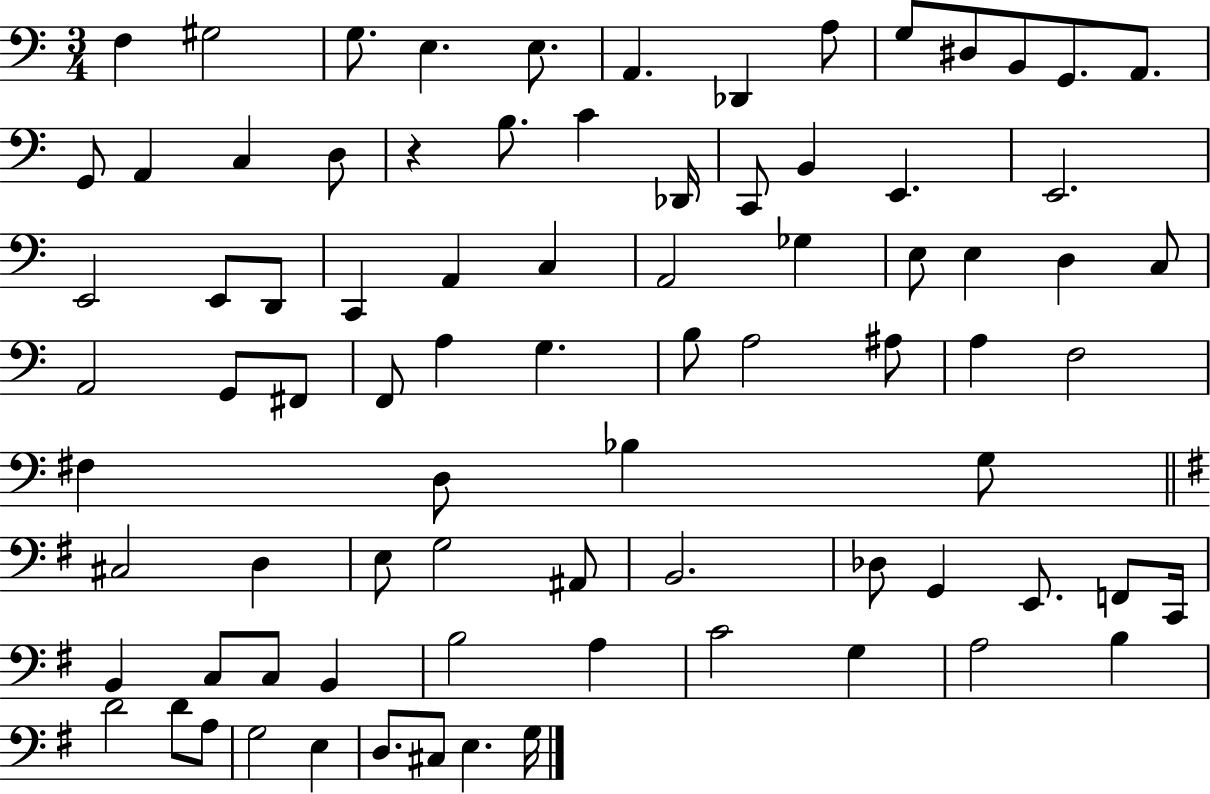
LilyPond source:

{
  \clef bass
  \numericTimeSignature
  \time 3/4
  \key c \major
  f4 gis2 | g8. e4. e8. | a,4. des,4 a8 | g8 dis8 b,8 g,8. a,8. | \break g,8 a,4 c4 d8 | r4 b8. c'4 des,16 | c,8 b,4 e,4. | e,2. | \break e,2 e,8 d,8 | c,4 a,4 c4 | a,2 ges4 | e8 e4 d4 c8 | \break a,2 g,8 fis,8 | f,8 a4 g4. | b8 a2 ais8 | a4 f2 | \break fis4 d8 bes4 g8 | \bar "||" \break \key e \minor cis2 d4 | e8 g2 ais,8 | b,2. | des8 g,4 e,8. f,8 c,16 | \break b,4 c8 c8 b,4 | b2 a4 | c'2 g4 | a2 b4 | \break d'2 d'8 a8 | g2 e4 | d8. cis8 e4. g16 | \bar "|."
}